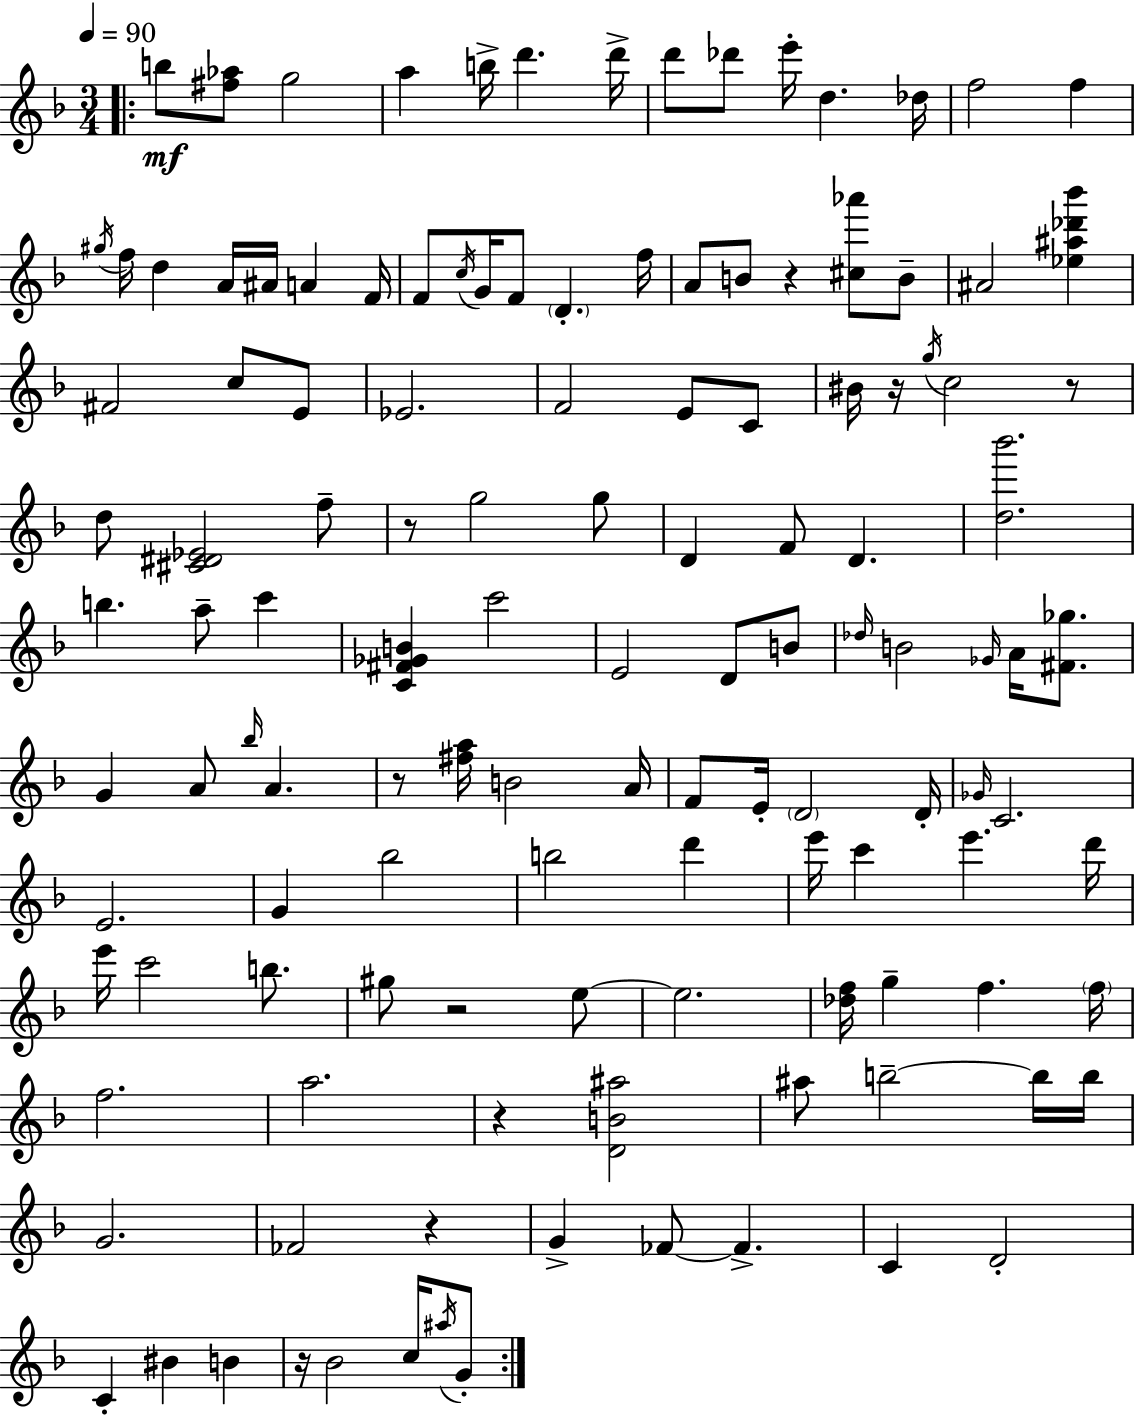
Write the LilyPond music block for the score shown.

{
  \clef treble
  \numericTimeSignature
  \time 3/4
  \key d \minor
  \tempo 4 = 90
  \repeat volta 2 { \bar ".|:" b''8\mf <fis'' aes''>8 g''2 | a''4 b''16-> d'''4. d'''16-> | d'''8 des'''8 e'''16-. d''4. des''16 | f''2 f''4 | \break \acciaccatura { gis''16 } f''16 d''4 a'16 ais'16 a'4 f'16 | f'8 \acciaccatura { c''16 } g'16 f'8 \parenthesize d'4.-. f''16 | a'8 b'8 r4 <cis'' aes'''>8 b'8-- | ais'2 <ees'' ais'' des''' bes'''>4 | \break fis'2 c''8 e'8 | ees'2. | f'2 e'8 c'8 | bis'16 r16 \acciaccatura { g''16 } c''2 r8 | \break d''8 <cis' dis' ees'>2 f''8-- | r8 g''2 g''8 | d'4 f'8 d'4. | <d'' bes'''>2. | \break b''4. a''8-- c'''4 | <c' fis' ges' b'>4 c'''2 | e'2 d'8 b'8 | \grace { des''16 } b'2 \grace { ges'16 } a'16 <fis' ges''>8. | \break g'4 a'8 \grace { bes''16 } a'4. | r8 <fis'' a''>16 b'2 a'16 | f'8 e'16-. \parenthesize d'2 d'16-. | \grace { ges'16 } c'2. | \break e'2. | g'4 bes''2 | b''2 d'''4 | e'''16 c'''4 e'''4. d'''16 | \break e'''16 c'''2 b''8. | gis''8 r2 e''8~ | e''2. | <des'' f''>16 g''4-- f''4. \parenthesize f''16 | \break f''2. | a''2. | r4 <d' b' ais''>2 | ais''8 b''2--~ b''16 b''16 | \break g'2. | fes'2 r4 | g'4-> fes'8~ fes'4.-> | c'4 d'2-. | \break c'4-. bis'4 b'4 | r16 bes'2 c''16 \acciaccatura { ais''16 } g'8-. | }
}